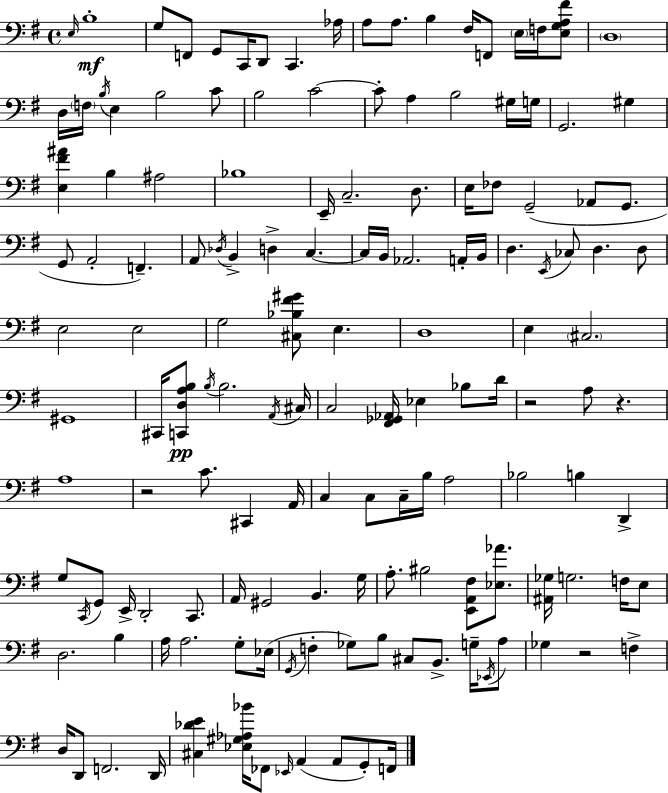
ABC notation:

X:1
T:
M:C
L:1/8
K:G clef=bass
{E,/2} !mf!.B,8 | G, =F,, G,, C,,/2 D,, C,,3 _A,/2 | A, A,3/2 B,2 F,/2 =F,, E,/2 =F,/2 [E,G,A,^F] | D,8 |
D,/2 =F,/2 {/B,/2} E,2 B,4 C | B,4 C4- | .C A,2 B,4 ^G,/2 =G,/2 | G,,6 ^G,2 |
[E,F^A]2 B,2 ^A,4 | _B,8 | !tenuto!E,,/2 !tenuto!C,6 D,3/2 | E,/2 _F, (!tenuto!G,,4 _A,, G,,3/2 |
G,, .A,,4 !tenuto!=F,,3) | A,, {/_D,/2} !accent!B,,2 !accent!=D,2 C,3- | C,/2 B,,/2 _A,,6 .=A,,/2 B,,/2 | D,3 {/E,,/2} _C, D,3 D, |
E,4 E,4 | G,4 [^C,_B,F^G] E,3 | D,8 | E,2 ^C,6 |
^G,,8 | ^C,,/2 !pp![=C,,D,A,B,] {/B,/2} B,6 {/A,,/2} ^C,/2 | C,4 [F,,_G,,_A,,]/2 _E,2 _B, D/2 | z4 A, z3 |
A,8 | z4 C3/2 ^C,,2 A,,/2 | C,2 C, !tenuto!C,/2 B,/2 A,4 | _B,4 =B,2 !accent!D,,2 |
G, {/C,,/2} G,, !accent!E,,/2 .D,,4 C,,3/2 | A,,/2 ^G,,4 B,,3 =G,/2 | .A,3/2 ^B,4 [E,,A,,F,] [_E,_A]3/2 | [^A,,_G,]/2 =G,6 =F,/2 E, |
D,6 B,2 | A,/2 A,6 .G, (_E,/2 | {/G,,/2} .=F,2 _G,) B, ^C, !accent!B,,3/2 !tenuto!=G,/2 {/_E,,/2} A, | _G,2 z4 !accent!=F,2 |
D,/2 D,, =F,,6 D,,/2 | [^C,_DE]2 [_E,^G,_A,_B]/2 _F,, {_E,,/2} (=A,,2 =A,, .=G,,) =F,,/2 |]